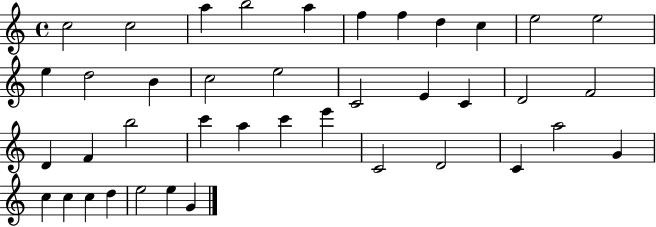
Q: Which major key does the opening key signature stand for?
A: C major